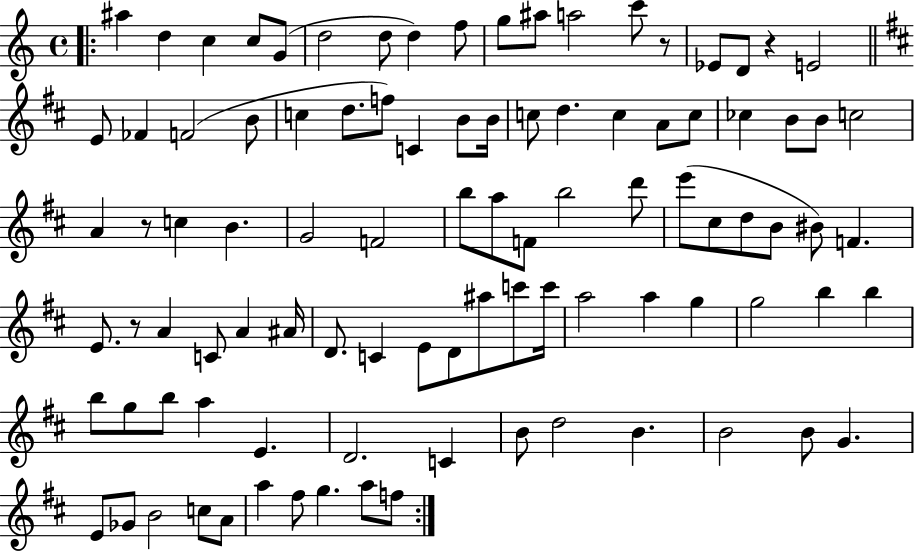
A#5/q D5/q C5/q C5/e G4/e D5/h D5/e D5/q F5/e G5/e A#5/e A5/h C6/e R/e Eb4/e D4/e R/q E4/h E4/e Fb4/q F4/h B4/e C5/q D5/e. F5/e C4/q B4/e B4/s C5/e D5/q. C5/q A4/e C5/e Cb5/q B4/e B4/e C5/h A4/q R/e C5/q B4/q. G4/h F4/h B5/e A5/e F4/e B5/h D6/e E6/e C#5/e D5/e B4/e B#4/e F4/q. E4/e. R/e A4/q C4/e A4/q A#4/s D4/e. C4/q E4/e D4/e A#5/e C6/e C6/s A5/h A5/q G5/q G5/h B5/q B5/q B5/e G5/e B5/e A5/q E4/q. D4/h. C4/q B4/e D5/h B4/q. B4/h B4/e G4/q. E4/e Gb4/e B4/h C5/e A4/e A5/q F#5/e G5/q. A5/e F5/e